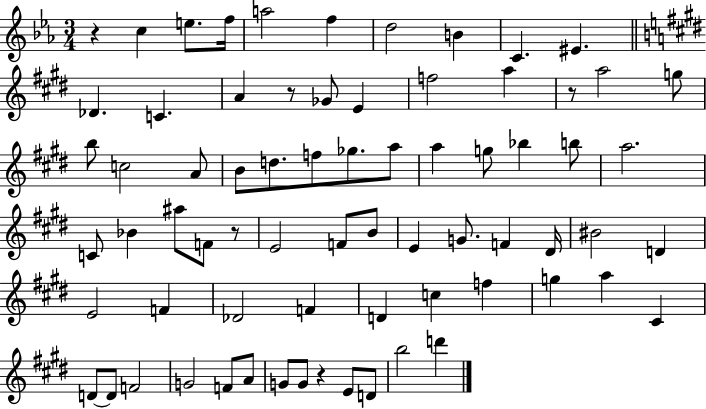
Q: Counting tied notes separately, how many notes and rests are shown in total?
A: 71